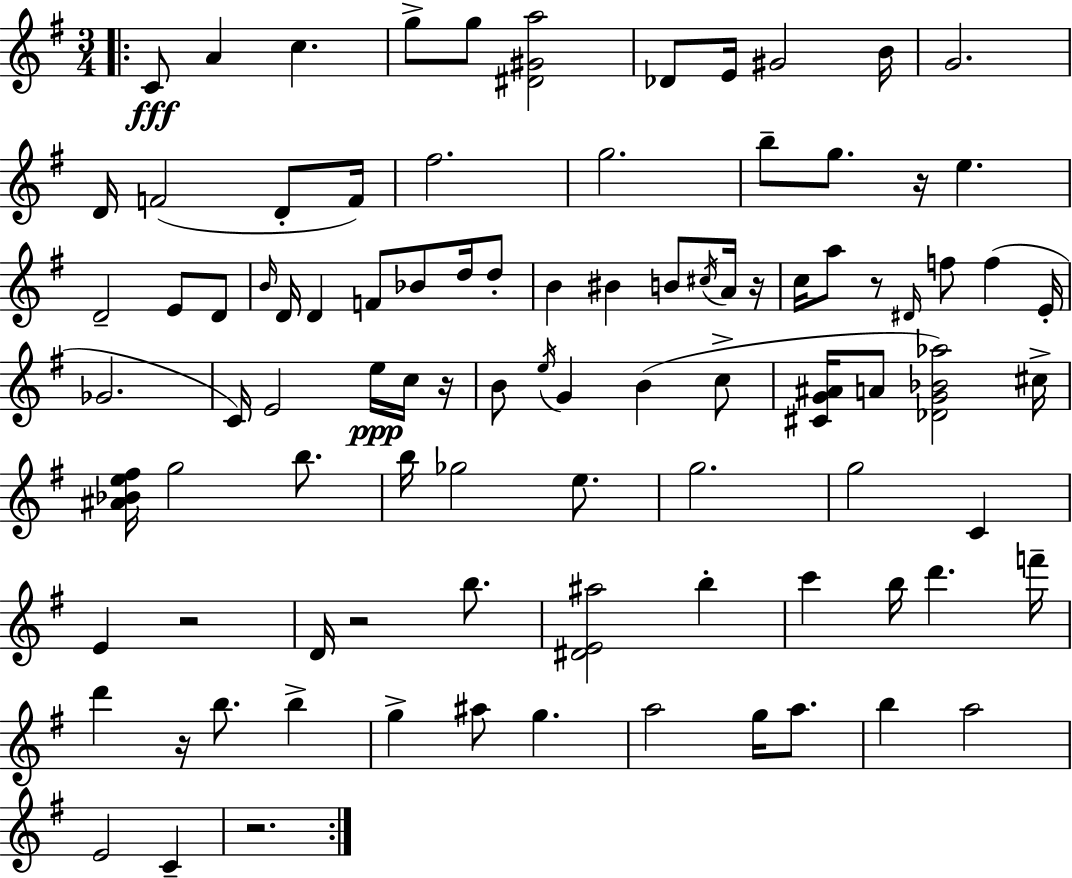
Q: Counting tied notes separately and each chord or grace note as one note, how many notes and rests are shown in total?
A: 94